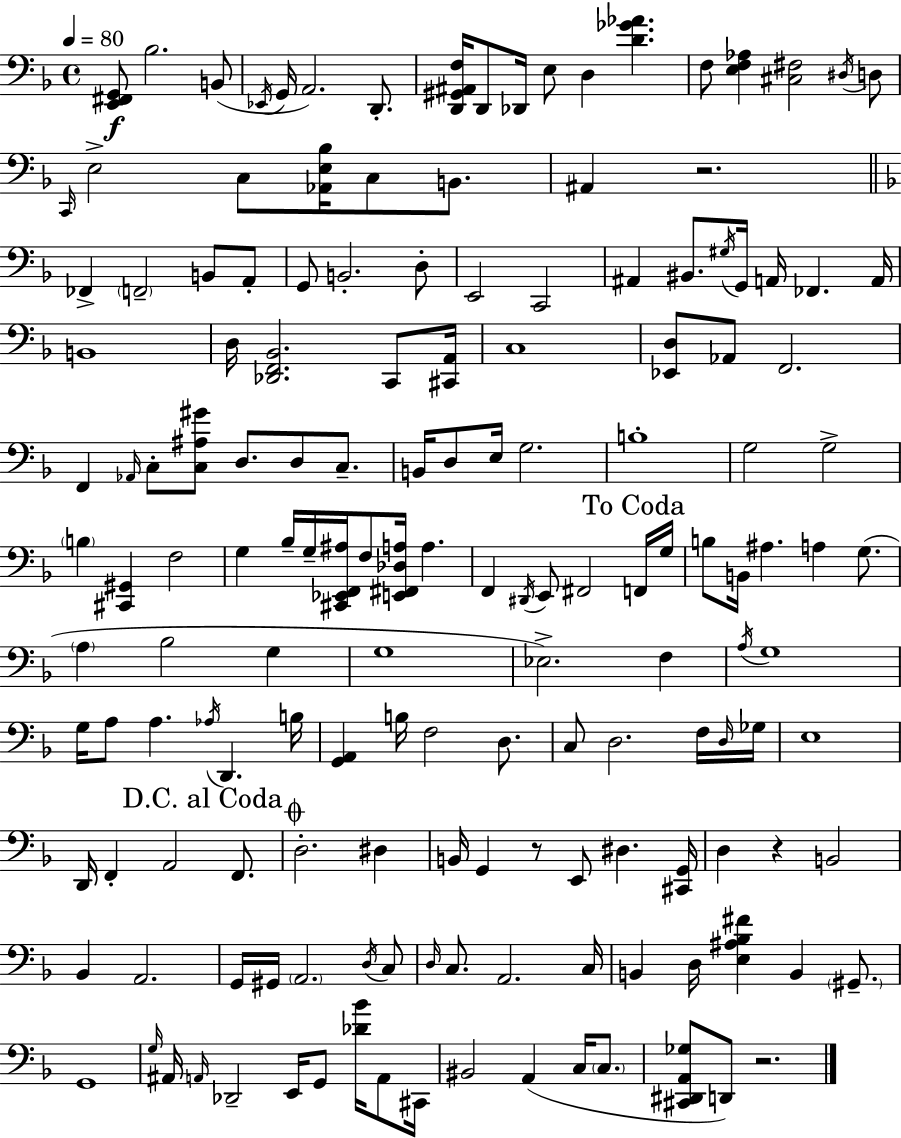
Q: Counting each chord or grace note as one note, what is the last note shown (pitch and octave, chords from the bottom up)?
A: D2